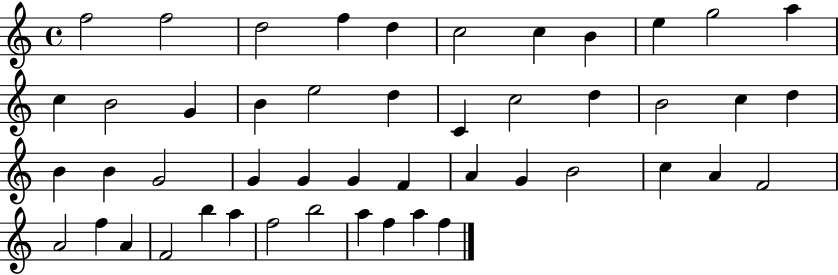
F5/h F5/h D5/h F5/q D5/q C5/h C5/q B4/q E5/q G5/h A5/q C5/q B4/h G4/q B4/q E5/h D5/q C4/q C5/h D5/q B4/h C5/q D5/q B4/q B4/q G4/h G4/q G4/q G4/q F4/q A4/q G4/q B4/h C5/q A4/q F4/h A4/h F5/q A4/q F4/h B5/q A5/q F5/h B5/h A5/q F5/q A5/q F5/q